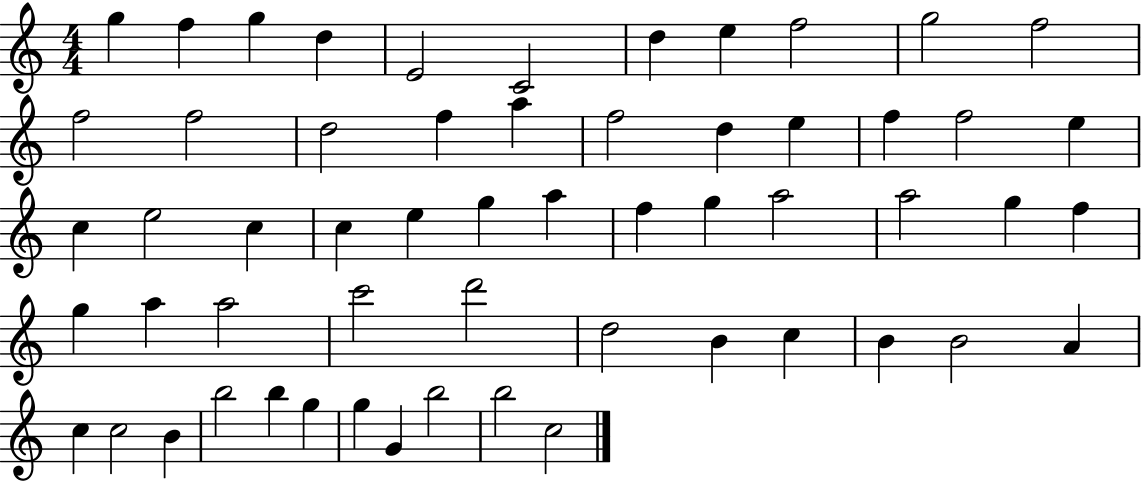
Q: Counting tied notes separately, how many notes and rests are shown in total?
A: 57